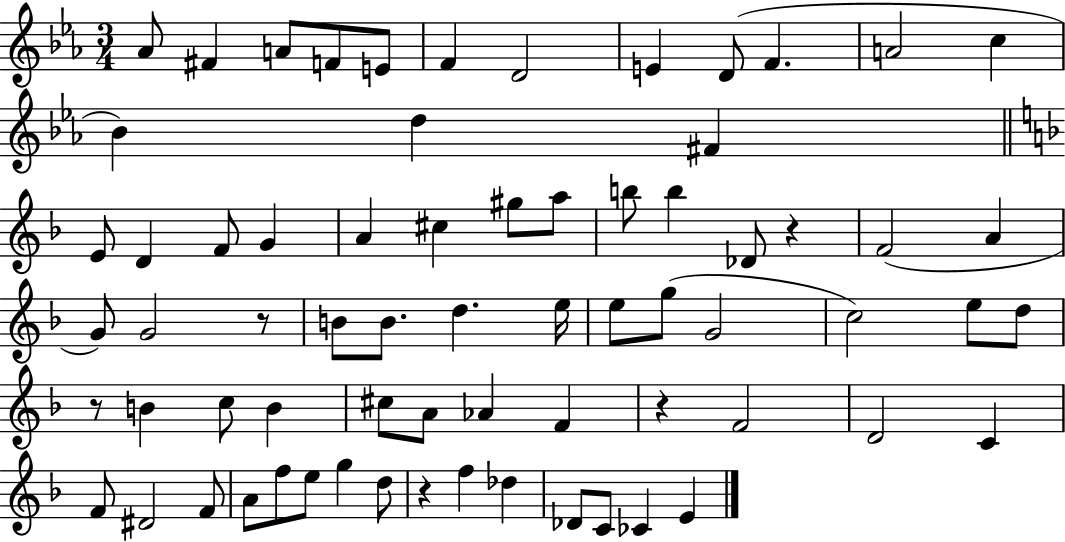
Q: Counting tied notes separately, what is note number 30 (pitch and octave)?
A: G4